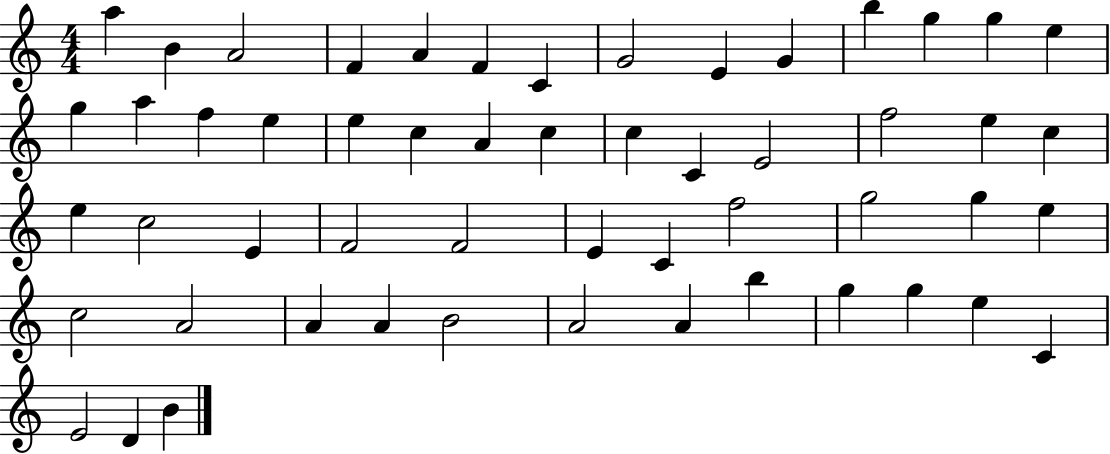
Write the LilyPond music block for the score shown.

{
  \clef treble
  \numericTimeSignature
  \time 4/4
  \key c \major
  a''4 b'4 a'2 | f'4 a'4 f'4 c'4 | g'2 e'4 g'4 | b''4 g''4 g''4 e''4 | \break g''4 a''4 f''4 e''4 | e''4 c''4 a'4 c''4 | c''4 c'4 e'2 | f''2 e''4 c''4 | \break e''4 c''2 e'4 | f'2 f'2 | e'4 c'4 f''2 | g''2 g''4 e''4 | \break c''2 a'2 | a'4 a'4 b'2 | a'2 a'4 b''4 | g''4 g''4 e''4 c'4 | \break e'2 d'4 b'4 | \bar "|."
}